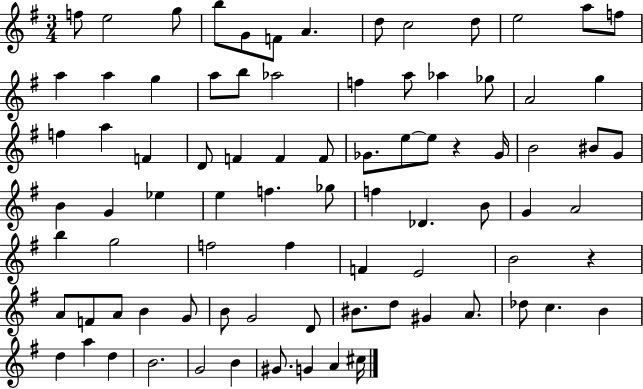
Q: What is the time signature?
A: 3/4